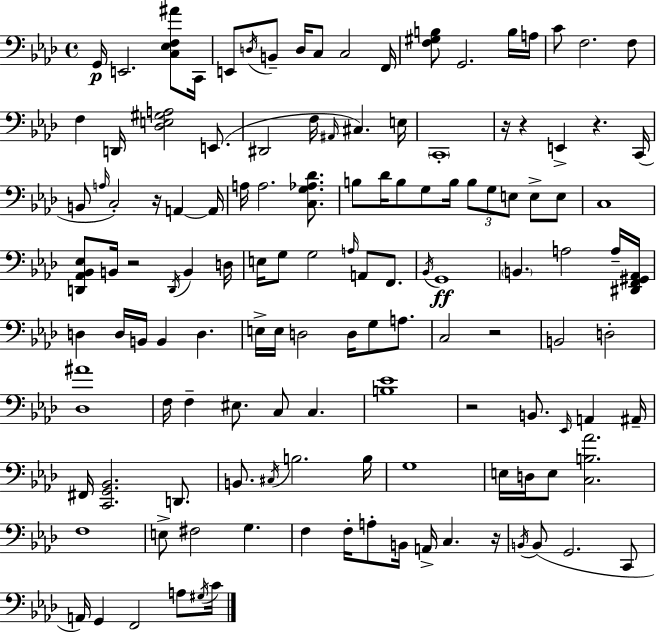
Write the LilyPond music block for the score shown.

{
  \clef bass
  \time 4/4
  \defaultTimeSignature
  \key aes \major
  g,16\p e,2. <c ees f ais'>8 c,16 | e,8 \acciaccatura { d16 } b,8-- d16 c8 c2 f,16 | <f gis b>8 g,2. b16 a16 | c'8 f2. f8 | \break f4 d,16 <des e gis a>2 e,8.( | dis,2 f16 \grace { ais,16 }) cis4. e16 | \parenthesize c,1-. | r16 r4 e,4-> r4. c,16( | \break b,8 \grace { a16 } c2-.) r16 a,4~ a,16 | a16 a2. <c g aes des'>8. | b8 des'16 b8 g8 b16 \tuplet 3/2 { b8 g8 e8 } e8-> e8 | c1 | \break <d, aes, bes, ees>8 b,16 r2 \acciaccatura { d,16 } b,4 d16 | e16 g8 g2 \grace { a16 } a,8 f,8. | \acciaccatura { bes,16 }\ff g,1 | \parenthesize b,4. a2 a16-- <dis, f, gis, aes,>16 | \break d4 d16 b,16 b,4 d4. | e16-> e16 d2 d16 g8 a8. | c2 r2 | b,2 d2-. | \break <des ais'>1 | f16 f4-- eis8. c8 c4. | <b ees'>1 | r2 b,8. \grace { ees,16 } a,4 ais,16-- | \break fis,16 <c, g, bes,>2. d,8. | b,8. \acciaccatura { cis16 } b2. b16 | g1 | e16 d16 e8 <c b aes'>2. | \break f1 | e8-> fis2 g4. | f4 f16-. a8-. b,16 a,16-> c4. r16 | \acciaccatura { b,16 } b,8( g,2. c,8 | \break a,16) g,4 f,2 a8 \acciaccatura { gis16 } c'16 | \bar "|."
}